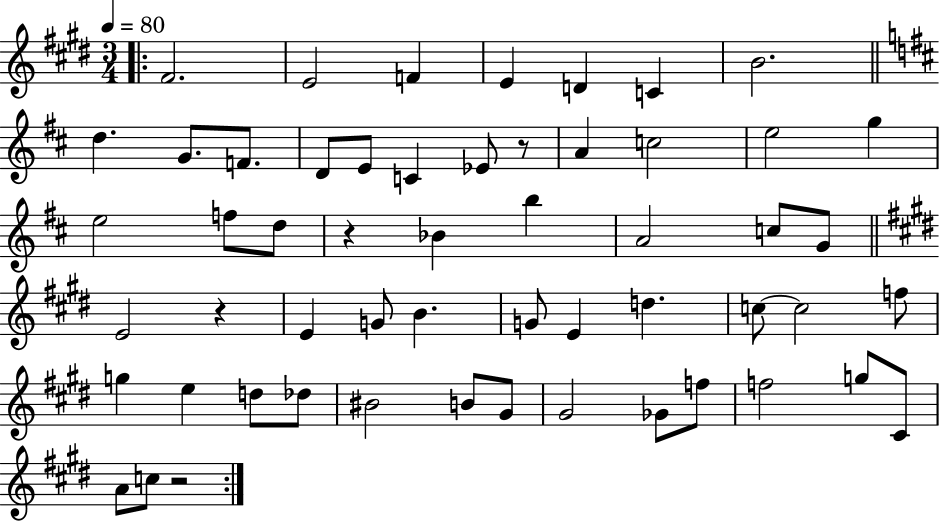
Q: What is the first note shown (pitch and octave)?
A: F#4